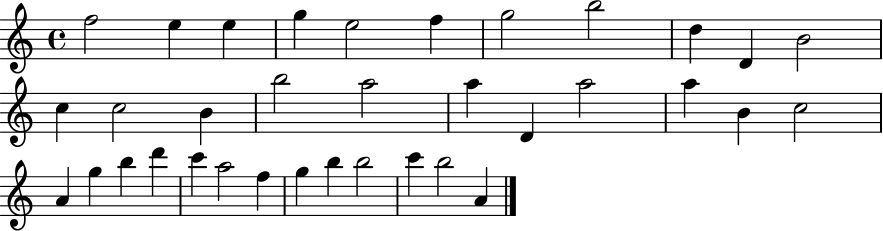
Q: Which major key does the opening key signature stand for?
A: C major